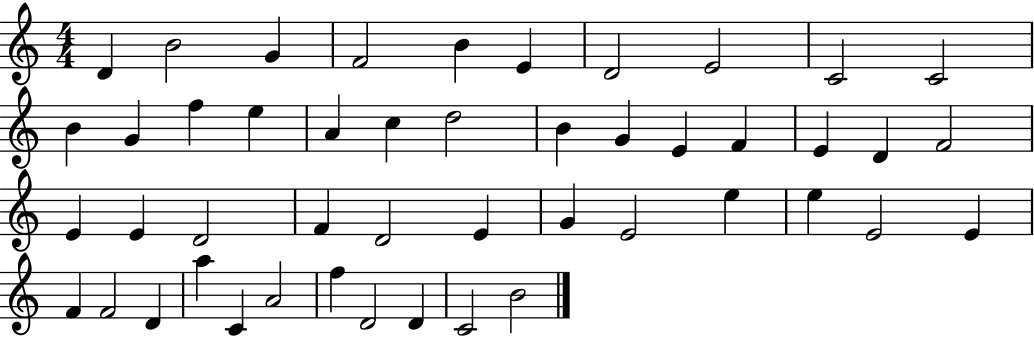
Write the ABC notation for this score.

X:1
T:
M:4/4
L:1/8
K:C
D2 B4 G2 | F4 B2 E2 | D4 E4 | C4 C4 |
B2 G2 f2 e2 | A2 c2 d4 | B2 G2 E2 F2 | E2 D2 F4 |
E2 E2 D4 | F2 D4 E2 | G2 E4 e2 | e2 E4 E2 |
F2 F4 D2 | a2 C2 A4 | f2 D4 D2 | C4 B4 |]